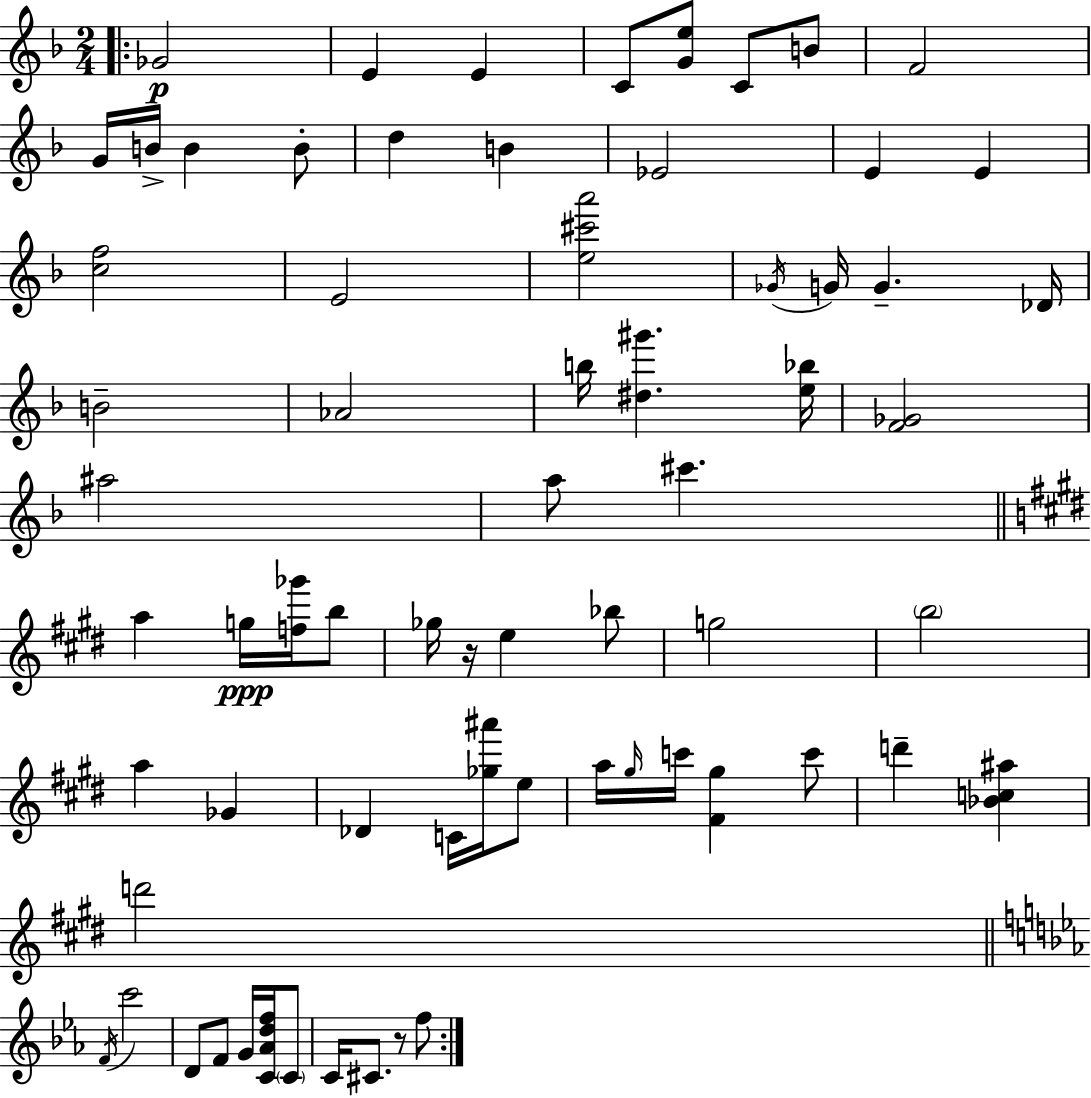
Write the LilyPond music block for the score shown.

{
  \clef treble
  \numericTimeSignature
  \time 2/4
  \key f \major
  \repeat volta 2 { \bar ".|:" ges'2\p | e'4 e'4 | c'8 <g' e''>8 c'8 b'8 | f'2 | \break g'16 b'16-> b'4 b'8-. | d''4 b'4 | ees'2 | e'4 e'4 | \break <c'' f''>2 | e'2 | <e'' cis''' a'''>2 | \acciaccatura { ges'16 } g'16 g'4.-- des'16 | \break b'2-- | aes'2 | b''16 <dis'' gis'''>4. <e'' bes''>16 | <f' ges'>2 | \break ais''2 | a''8 cis'''4. | \bar "||" \break \key e \major a''4 g''16\ppp <f'' ges'''>16 b''8 | ges''16 r16 e''4 bes''8 | g''2 | \parenthesize b''2 | \break a''4 ges'4 | des'4 c'16 <ges'' ais'''>16 e''8 | a''16 \grace { gis''16 } c'''16 <fis' gis''>4 c'''8 | d'''4-- <bes' c'' ais''>4 | \break d'''2 | \bar "||" \break \key ees \major \acciaccatura { f'16 } c'''2 | d'8 f'8 g'16 <c' aes' d'' f''>16 \parenthesize c'8 | c'16 cis'8. r8 f''8 | }
}